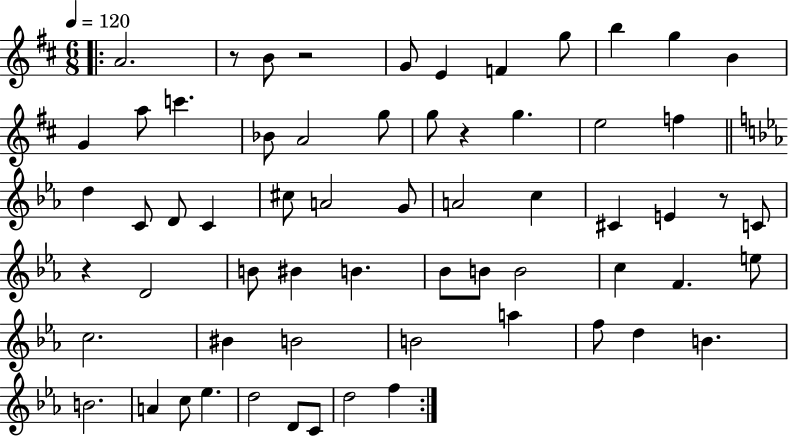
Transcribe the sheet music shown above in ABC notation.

X:1
T:
M:6/8
L:1/8
Q:1/4=120
K:D
|: A6 | z B z4 | G E2 =F2 g | b2 g2 B2 |
G2 a =c'3 | _B A4 g | g z2 g3 | e4 =f2 ||
K:Eb
d2 C D C2 | ^c =A4 G | =A4 c2 | ^C2 =E2 z =C |
z2 D4 | =B ^B2 =B3 | B =B =B4 | c2 F3 =e |
c6 | ^B2 =B4 | =B4 =a2 | f d2 =B3 |
=B6 | =A2 c e3 | d4 D C | d4 f2 :|